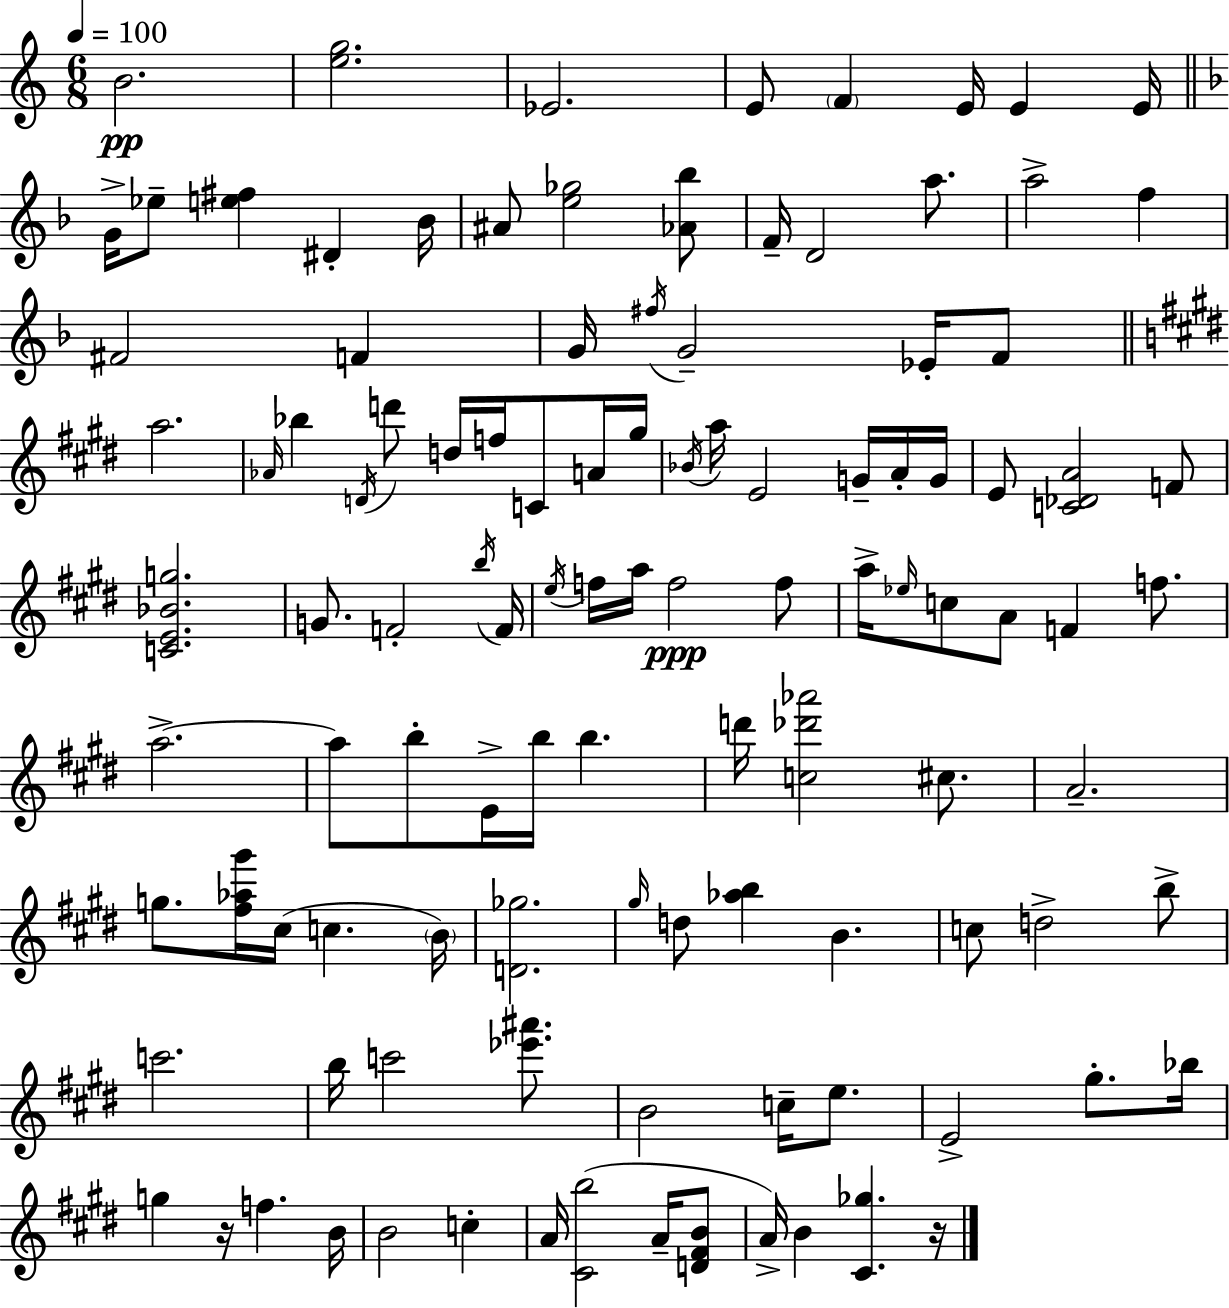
{
  \clef treble
  \numericTimeSignature
  \time 6/8
  \key a \minor
  \tempo 4 = 100
  b'2.\pp | <e'' g''>2. | ees'2. | e'8 \parenthesize f'4 e'16 e'4 e'16 | \break \bar "||" \break \key f \major g'16-> ees''8-- <e'' fis''>4 dis'4-. bes'16 | ais'8 <e'' ges''>2 <aes' bes''>8 | f'16-- d'2 a''8. | a''2-> f''4 | \break fis'2 f'4 | g'16 \acciaccatura { fis''16 } g'2-- ees'16-. f'8 | \bar "||" \break \key e \major a''2. | \grace { aes'16 } bes''4 \acciaccatura { d'16 } d'''8 d''16 f''16 c'8 a'16 gis''16 | \acciaccatura { bes'16 } a''16 e'2 g'16-- a'16-. g'16 | e'8 <c' des' a'>2 f'8 | \break <c' e' bes' g''>2. | g'8. f'2-. \acciaccatura { b''16 } f'16 | \acciaccatura { e''16 } f''16 a''16 f''2\ppp f''8 | a''16-> \grace { ees''16 } c''8 a'8 f'4 f''8. | \break a''2.->~ | a''8 b''8-. e'16-> b''16 b''4. | d'''16 <c'' des''' aes'''>2 cis''8. | a'2.-- | \break g''8. <fis'' aes'' gis'''>16 cis''16( c''4. \parenthesize b'16) | <d' ges''>2. | \grace { gis''16 } d''8 <aes'' b''>4 b'4. | c''8 d''2-> b''8-> | \break c'''2. | b''16 c'''2 <ees''' ais'''>8. | b'2 c''16-- e''8. | e'2-> gis''8.-. bes''16 | \break g''4 r16 f''4. b'16 | b'2 c''4-. | a'16 <cis' b''>2( a'16-- <d' fis' b'>8 | a'16->) b'4 <cis' ges''>4. r16 | \break \bar "|."
}